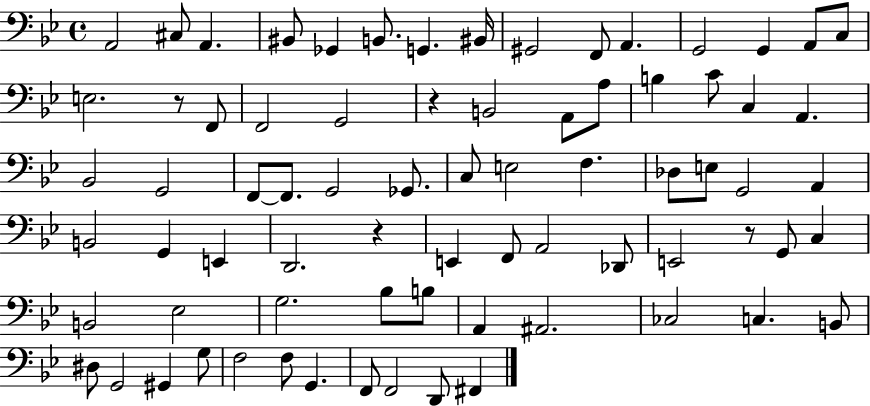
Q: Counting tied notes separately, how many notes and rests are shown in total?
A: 75